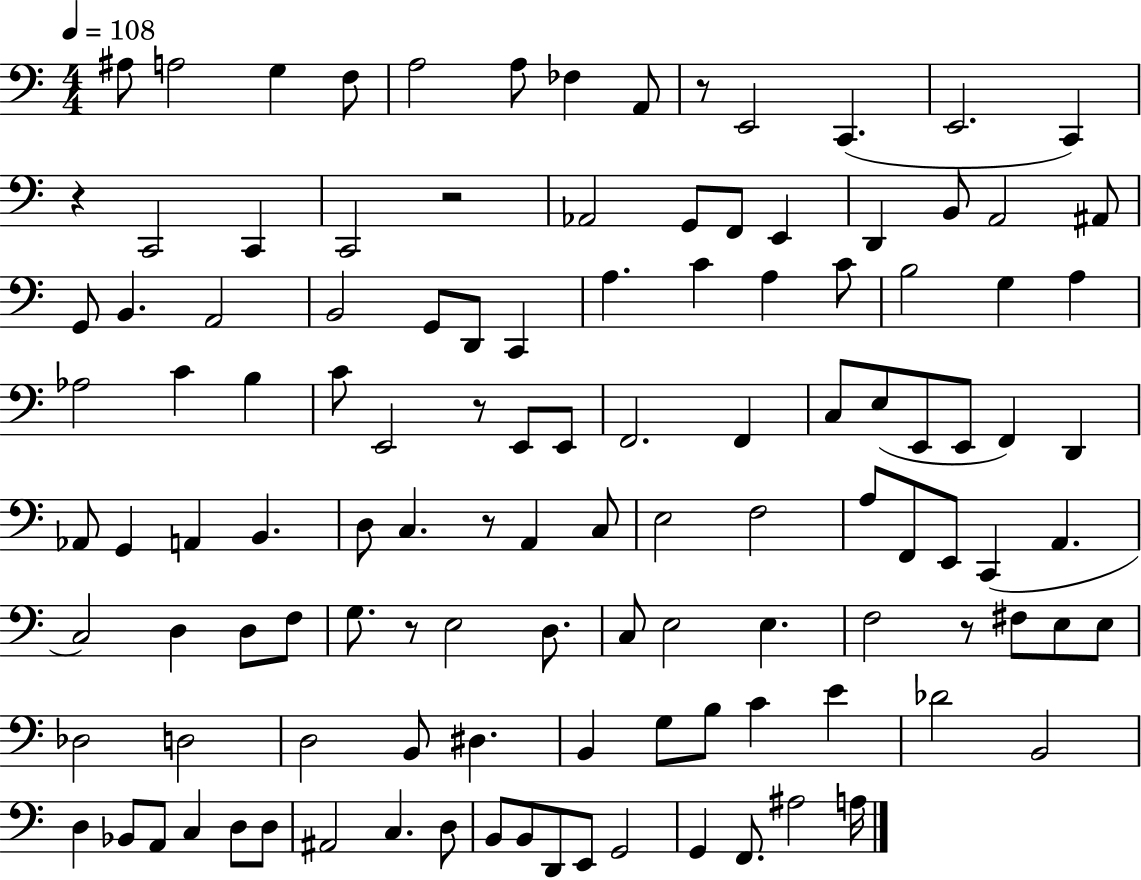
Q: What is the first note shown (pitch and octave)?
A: A#3